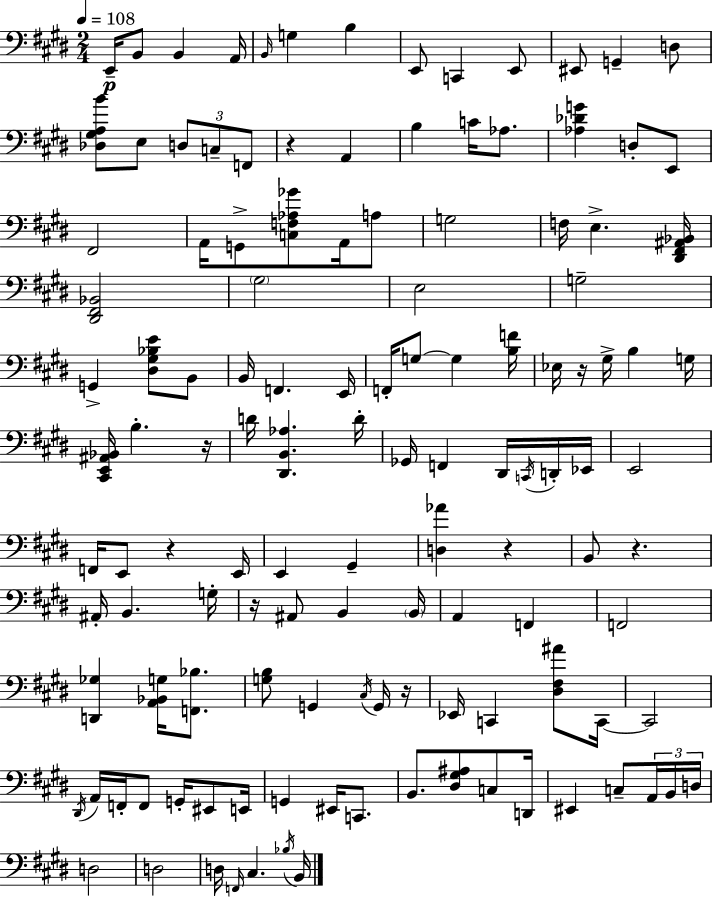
E2/s B2/e B2/q A2/s {B2/s} G3/q B3/q E2/e C2/q E2/e E#2/e G2/q D3/e [Db3,G#3,A3,B4]/e E3/e 3(D3/e C3/e F2/e) R/q A2/q B3/q C4/s Ab3/e. [Ab3,Db4,G4]/q D3/e E2/e F#2/h A2/s G2/e [C3,F3,Ab3,Gb4]/e A2/s A3/e G3/h F3/s E3/q. [D#2,F#2,A#2,Bb2]/s [D#2,F#2,Bb2]/h G#3/h E3/h G3/h G2/q [D#3,G#3,Bb3,E4]/e B2/e B2/s F2/q. E2/s F2/s G3/e G3/q [B3,F4]/s Eb3/s R/s G#3/s B3/q G3/s [C#2,E2,A#2,Bb2]/s B3/q. R/s D4/s [D#2,B2,Ab3]/q. D4/s Gb2/s F2/q D#2/s {C2/s} D2/s Eb2/s E2/h F2/s E2/e R/q E2/s E2/q G#2/q [D3,Ab4]/q R/q B2/e R/q. A#2/s B2/q. G3/s R/s A#2/e B2/q B2/s A2/q F2/q F2/h [D2,Gb3]/q [A2,Bb2,G3]/s [F2,Bb3]/e. [G3,B3]/e G2/q {C#3/s} G2/s R/s Eb2/s C2/q [D#3,F#3,A#4]/e C2/s C2/h {D#2/s} A2/s F2/s F2/e G2/s E#2/e E2/s G2/q E#2/s C2/e. B2/e. [D#3,G#3,A#3]/e C3/e D2/s E#2/q C3/e 3(A2/s B2/s D3/s) D3/h D3/h D3/s {F2/s} C#3/q. {Bb3/s} B2/s